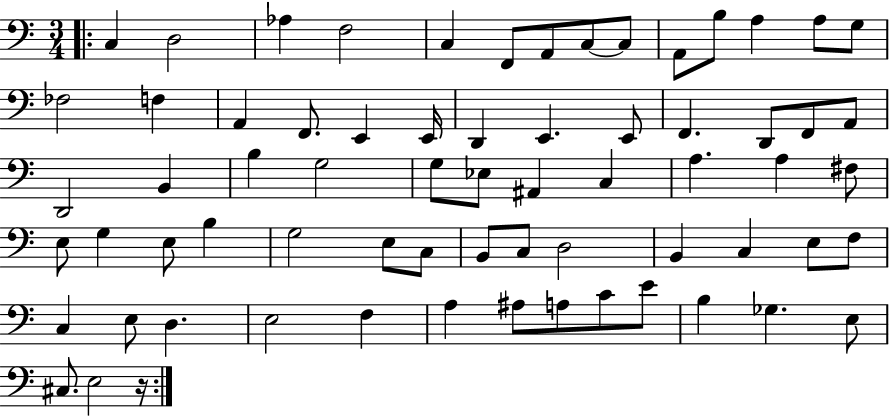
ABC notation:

X:1
T:
M:3/4
L:1/8
K:C clef=bass
|: C,2 D,4 | _A,2 F,4 | C,2 F,, A,, C,- C, | A,, B, A,2 A, G, |
_F,4 =F,2 | A,,2 F,,3/2 E,,2 E,,/2 | D,,2 E,,3 E,, | F,,3 D,, F,, A,, |
D,,4 B,,2 | B,2 G,4 | G, _E, ^A,,2 C,2 | A,3 A,2 ^F, |
E, G,2 E, B,2 | G,4 E, C, | B,, C, D,4 | B,,2 C,2 E, F, |
C,2 E, D,3 | E,4 F,2 | A,2 ^A, =A, C E | B,2 _G,3 E, |
^C,3/2 E,4 z/2 :|